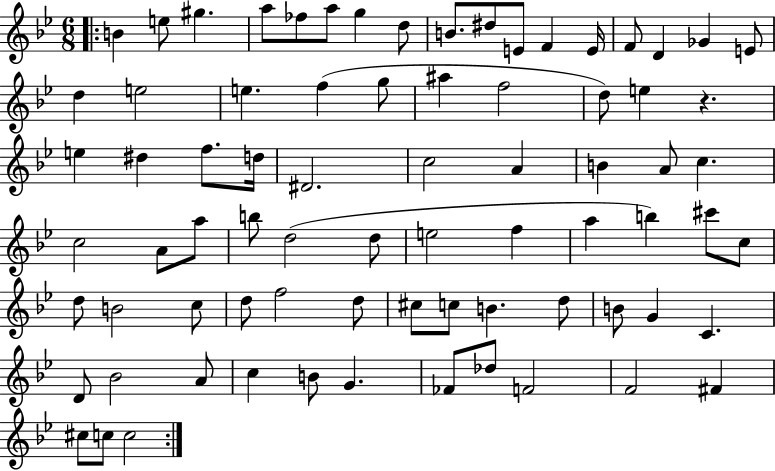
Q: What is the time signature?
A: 6/8